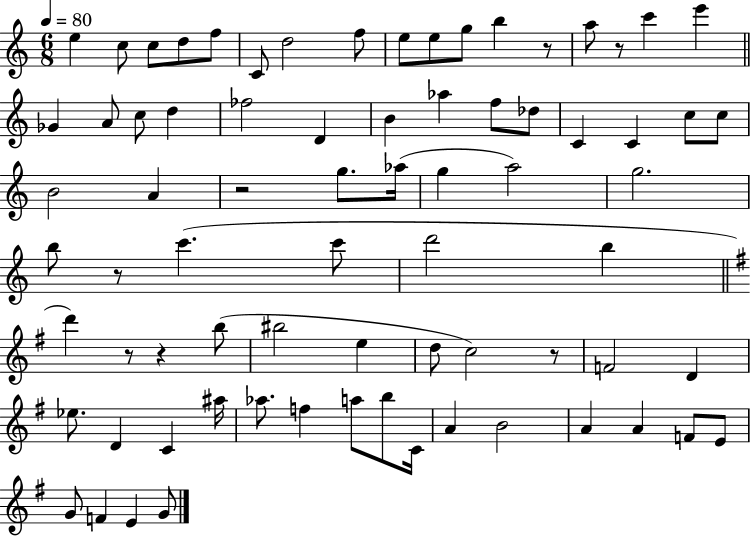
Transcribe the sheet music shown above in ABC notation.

X:1
T:
M:6/8
L:1/8
Q:1/4=80
K:C
e2 c c d f | C d4 f | e e g b2 z | a z c'2 e'2 ||
K:Am
_G2 A c d2 | _f4 D2 | B2 _a2 f _d | C2 C2 c c |
B4 A2 | z4 g3/2 (_a/2 | g2 a4) | g6 |
b z (c'3 c' | d'4 b2 ||
K:G
d'2) z z2 (b | ^b4 e2 | d c4) z | =F4 D2 |
_e3/2 D2 C2 ^a/2 | _a3/2 =f2 =a b C/2 | A2 B4 | A2 A2 =F E |
G =F2 E2 G |]